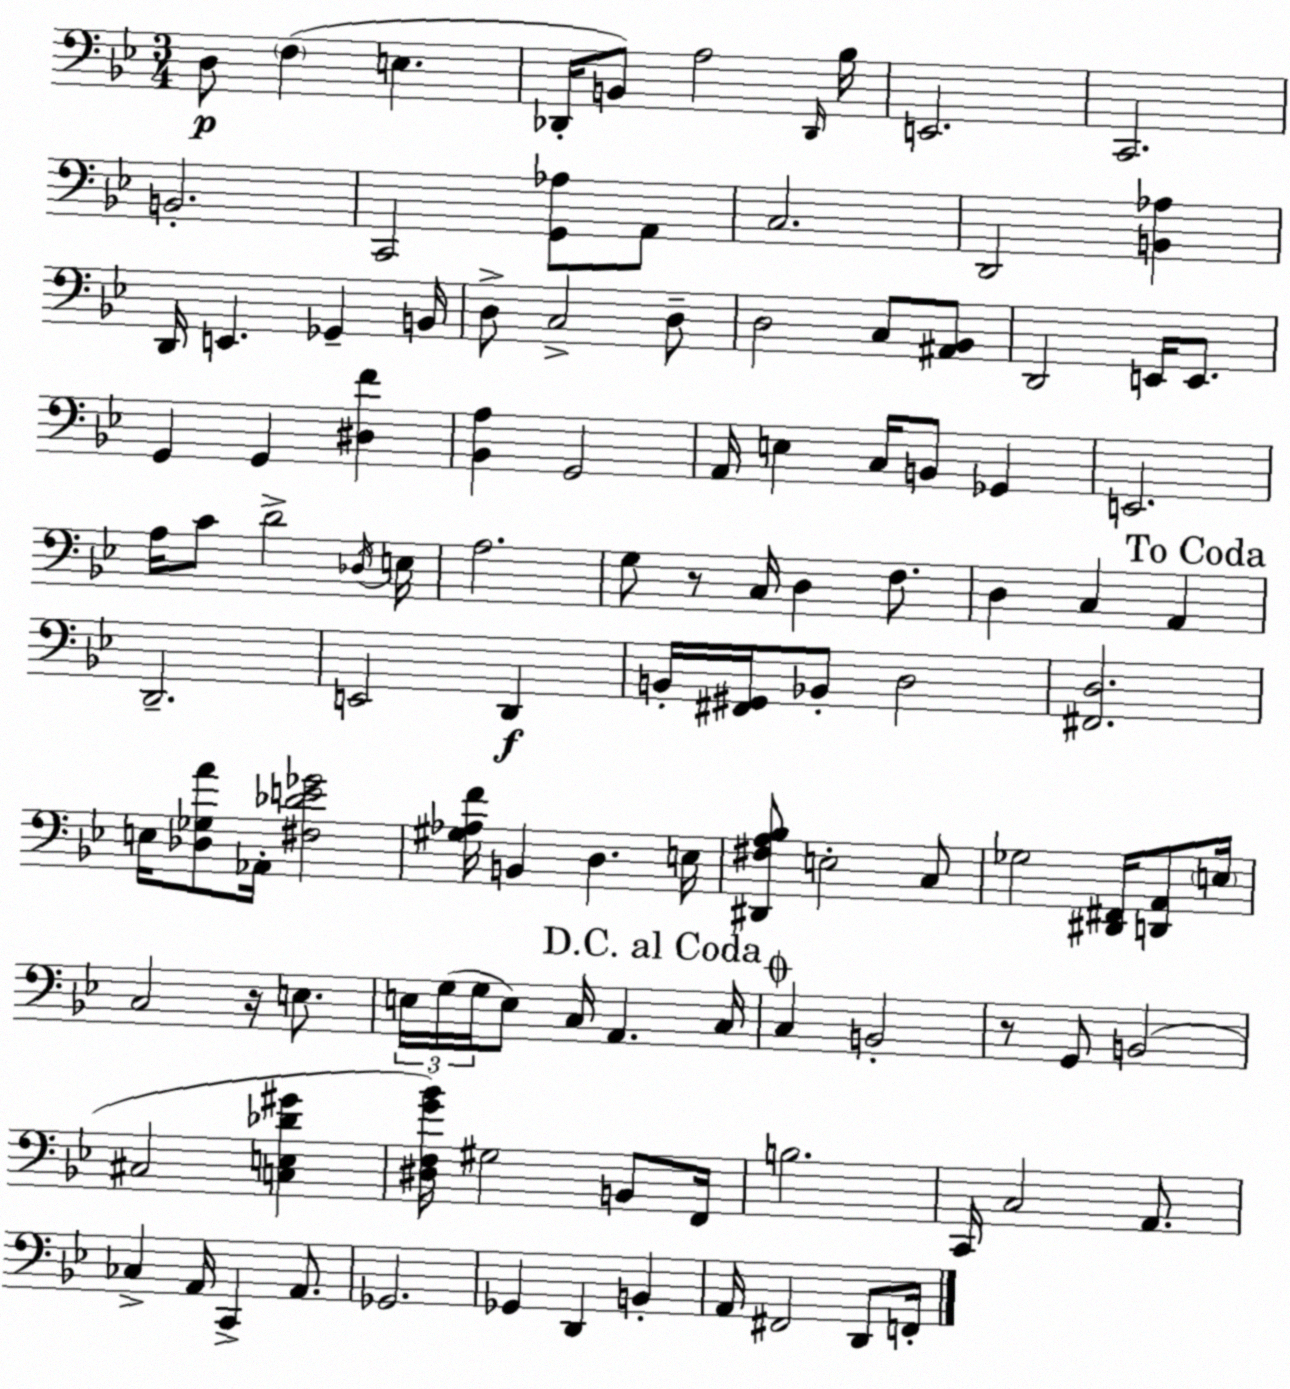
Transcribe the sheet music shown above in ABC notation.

X:1
T:
M:3/4
L:1/8
K:Gm clef=bass
!p!D, (F,2 =E,3 | ._D,,/2 =B,,) A,4 {_D,,/2} _B,/2 | =E,,6 | C,,6 |
.=B,,6 | C,,4 [G,,_A,] =A,, | C,6 | D,,4 [=B,,_A,]2 |
D,,/2 =E,,3 !tenuto!_G,,2 =B,,/2 | !accent!D, !accent!C,4 !tenuto!D, | D,4 C, [^A,,B,,] | D,,4 =E,,/2 =E,,3/2 |
G,,2 G,,2 [^D,F]2 | [B,,A,]2 G,,4 | A,,/2 =E,2 C,/2 =B,, _G,,2 | =E,,6 |
A,/2 C !accent!D4 {/_D,/2} =E,/2 | A,6 | G, z C,/2 D,2 F,3/2 | D,2 C,2 A,,2 "^To Coda"|
!tenuto!D,,6 | =E,,4 !f!D,,2 | .=B,,/2 [^F,,^G,,]/2 ._B,, D,4 | [^F,,D,]6 |
=E,/2 [_D,_G,A] ._A,,/2 [^F,_D=E_G]4 | [^G,_A,F]/2 =B,,2 D,3 =E,/2 | [^D,,^F,A,B,] .=E,4 C, | _G,4 [^D,,^F,,]/2 [=D,,A,,] =E,/2 |
C,4 z/2 =E,3/2 | (3=E,/2 (G,/2 G,/2 =E,) C,/2 A,,3 C,/2 "^D.C. al Coda"| !coda!C,2 .=B,,4 | z G,, (=B,,4 |
^C,4 [=C,=E,_D^G]2 | [^D,F,GB]/2) ^G,4 =B,, F,,/2 | =B,6 | C,,/2 C,4 A,,3/2 |
!accent!_C,2 A,,/2 !accent!=C,,2 A,,3/2 | _G,,6 | _G,,2 D,,2 .=B,,2 | A,,/2 ^F,,4 D,, .=F,,/2 |]